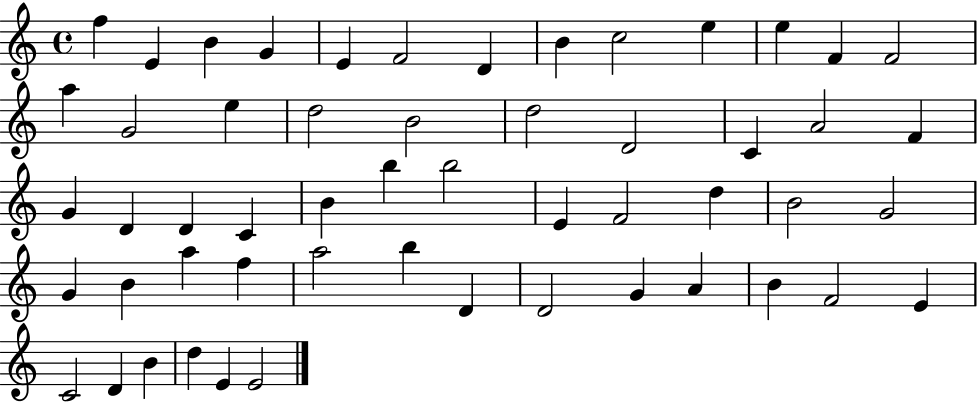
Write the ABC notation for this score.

X:1
T:
M:C
L:1/8
K:C
f2 E2 B2 G2 | E2 F4 D2 | B2 c4 e2 | e2 F2 F4 |
a2 G4 e2 | d4 B4 | d4 D4 | C2 A4 F2 |
G2 D2 D2 C2 | B2 b2 b4 | E2 F4 d2 | B4 G4 |
G2 B2 a2 f2 | a4 b2 D2 | D4 G2 A2 | B2 F4 E2 |
C4 D2 B2 | d2 E2 E4 |]